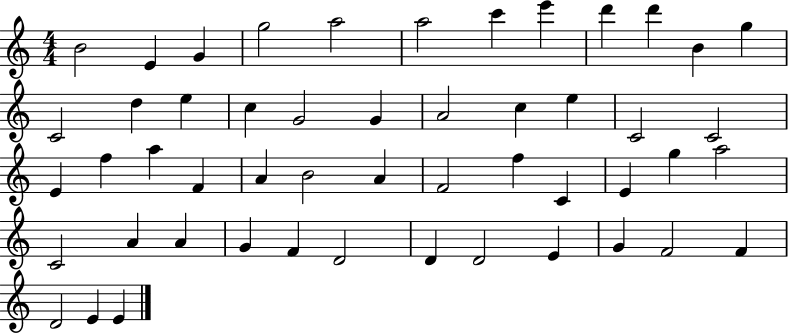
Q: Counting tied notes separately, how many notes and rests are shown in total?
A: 51